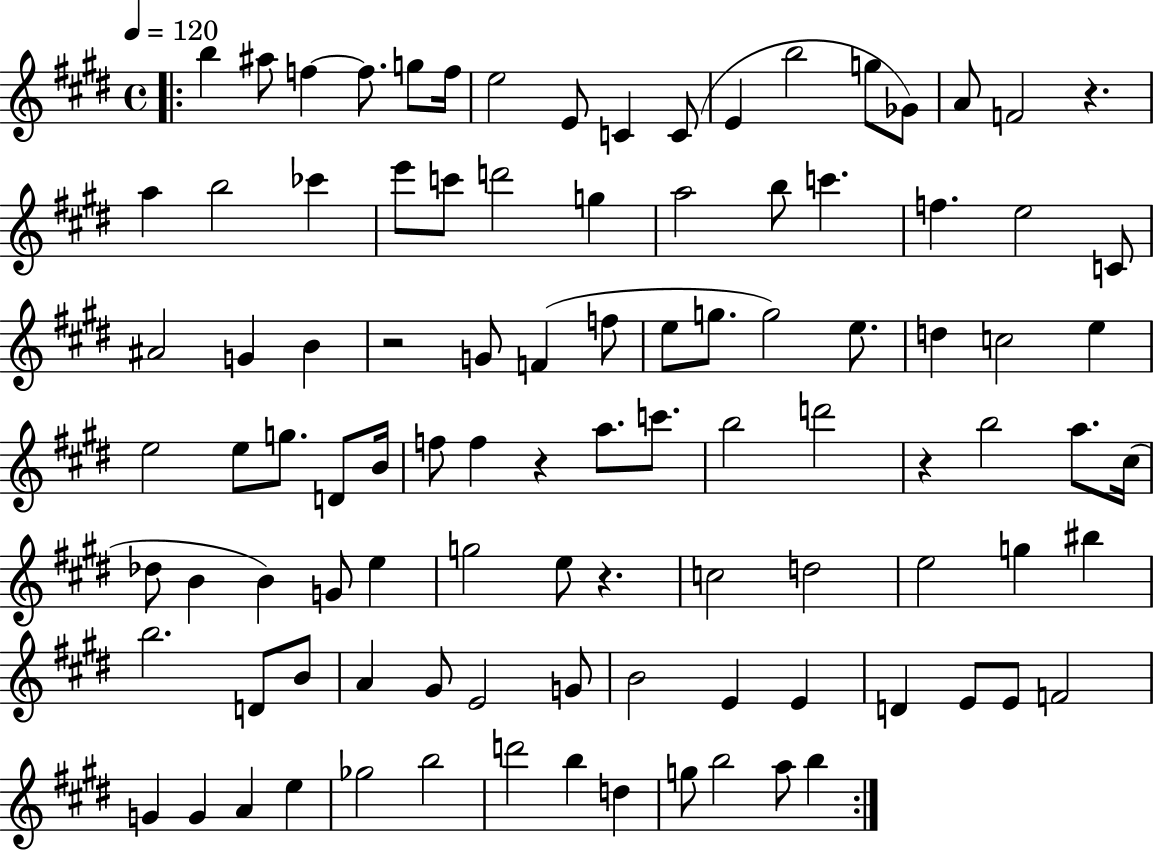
{
  \clef treble
  \time 4/4
  \defaultTimeSignature
  \key e \major
  \tempo 4 = 120
  \repeat volta 2 { \bar ".|:" b''4 ais''8 f''4~ f''8. g''8 f''16 | e''2 e'8 c'4 c'8( | e'4 b''2 g''8 ges'8) | a'8 f'2 r4. | \break a''4 b''2 ces'''4 | e'''8 c'''8 d'''2 g''4 | a''2 b''8 c'''4. | f''4. e''2 c'8 | \break ais'2 g'4 b'4 | r2 g'8 f'4( f''8 | e''8 g''8. g''2) e''8. | d''4 c''2 e''4 | \break e''2 e''8 g''8. d'8 b'16 | f''8 f''4 r4 a''8. c'''8. | b''2 d'''2 | r4 b''2 a''8. cis''16( | \break des''8 b'4 b'4) g'8 e''4 | g''2 e''8 r4. | c''2 d''2 | e''2 g''4 bis''4 | \break b''2. d'8 b'8 | a'4 gis'8 e'2 g'8 | b'2 e'4 e'4 | d'4 e'8 e'8 f'2 | \break g'4 g'4 a'4 e''4 | ges''2 b''2 | d'''2 b''4 d''4 | g''8 b''2 a''8 b''4 | \break }
}